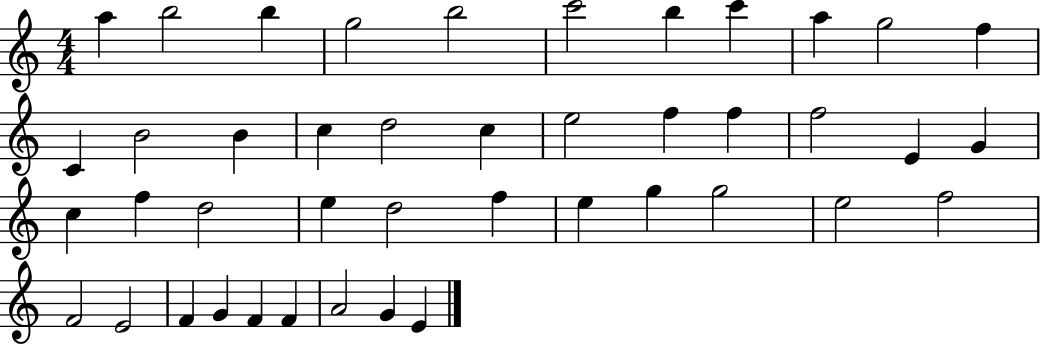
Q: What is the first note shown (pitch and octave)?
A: A5